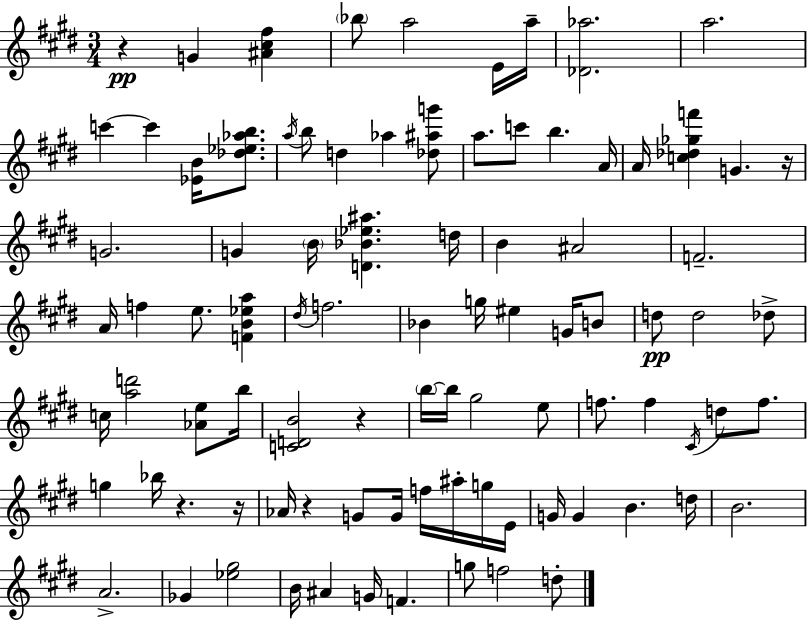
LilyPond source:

{
  \clef treble
  \numericTimeSignature
  \time 3/4
  \key e \major
  r4\pp g'4 <ais' cis'' fis''>4 | \parenthesize bes''8 a''2 e'16 a''16-- | <des' aes''>2. | a''2. | \break c'''4~ c'''4 <ees' b'>16 <des'' ees'' aes'' b''>8. | \acciaccatura { a''16 } b''8 d''4 aes''4 <des'' ais'' g'''>8 | a''8. c'''8 b''4. a'16 | a'16 <c'' des'' ges'' f'''>4 g'4. r16 | \break g'2. | g'4 \parenthesize b'16 <d' bes' ees'' ais''>4. d''16 | b'4 ais'2 | f'2.-- | \break a'16 f''4 e''8. <f' b' ees'' a''>4 | \acciaccatura { dis''16 } f''2. | bes'4 g''16 eis''4 g'16 b'8 | d''8\pp d''2 des''8-> | \break c''16 <a'' d'''>2 <aes' e''>8 b''16 | <c' d' b'>2 r4 | \parenthesize b''16~ b''16 gis''2 e''8 | f''8. f''4 \acciaccatura { cis'16 } d''8 f''8. | \break g''4 bes''16 r4. r16 | aes'16 r4 g'8 g'16 f''16 ais''16-. g''16 e'16 | g'16 g'4 b'4. d''16 | b'2. | \break a'2.-> | ges'4 <ees'' gis''>2 | b'16 ais'4 g'16 f'4. | g''8 f''2 d''8-. | \break \bar "|."
}